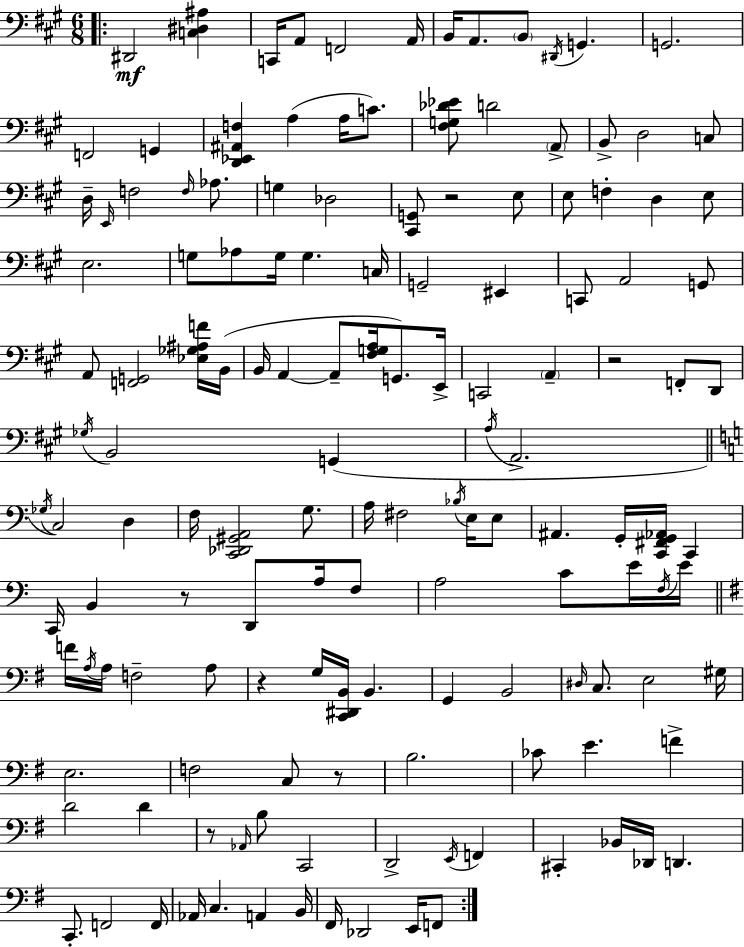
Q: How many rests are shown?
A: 6